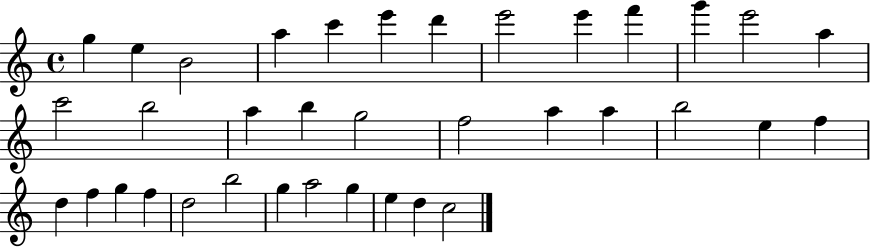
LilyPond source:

{
  \clef treble
  \time 4/4
  \defaultTimeSignature
  \key c \major
  g''4 e''4 b'2 | a''4 c'''4 e'''4 d'''4 | e'''2 e'''4 f'''4 | g'''4 e'''2 a''4 | \break c'''2 b''2 | a''4 b''4 g''2 | f''2 a''4 a''4 | b''2 e''4 f''4 | \break d''4 f''4 g''4 f''4 | d''2 b''2 | g''4 a''2 g''4 | e''4 d''4 c''2 | \break \bar "|."
}